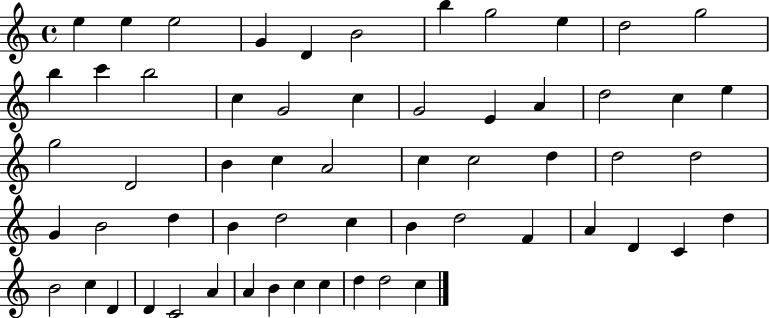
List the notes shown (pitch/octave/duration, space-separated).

E5/q E5/q E5/h G4/q D4/q B4/h B5/q G5/h E5/q D5/h G5/h B5/q C6/q B5/h C5/q G4/h C5/q G4/h E4/q A4/q D5/h C5/q E5/q G5/h D4/h B4/q C5/q A4/h C5/q C5/h D5/q D5/h D5/h G4/q B4/h D5/q B4/q D5/h C5/q B4/q D5/h F4/q A4/q D4/q C4/q D5/q B4/h C5/q D4/q D4/q C4/h A4/q A4/q B4/q C5/q C5/q D5/q D5/h C5/q